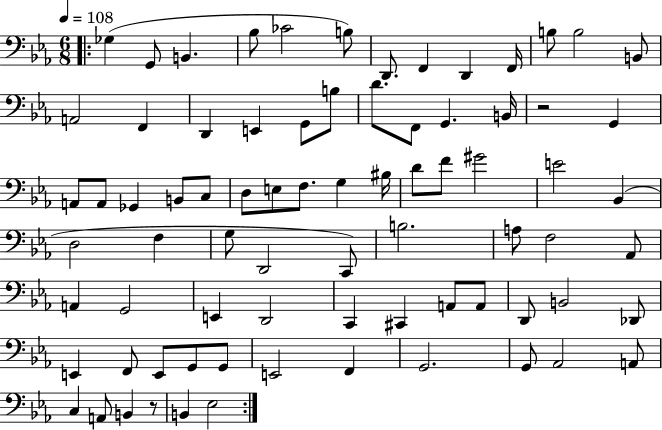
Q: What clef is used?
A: bass